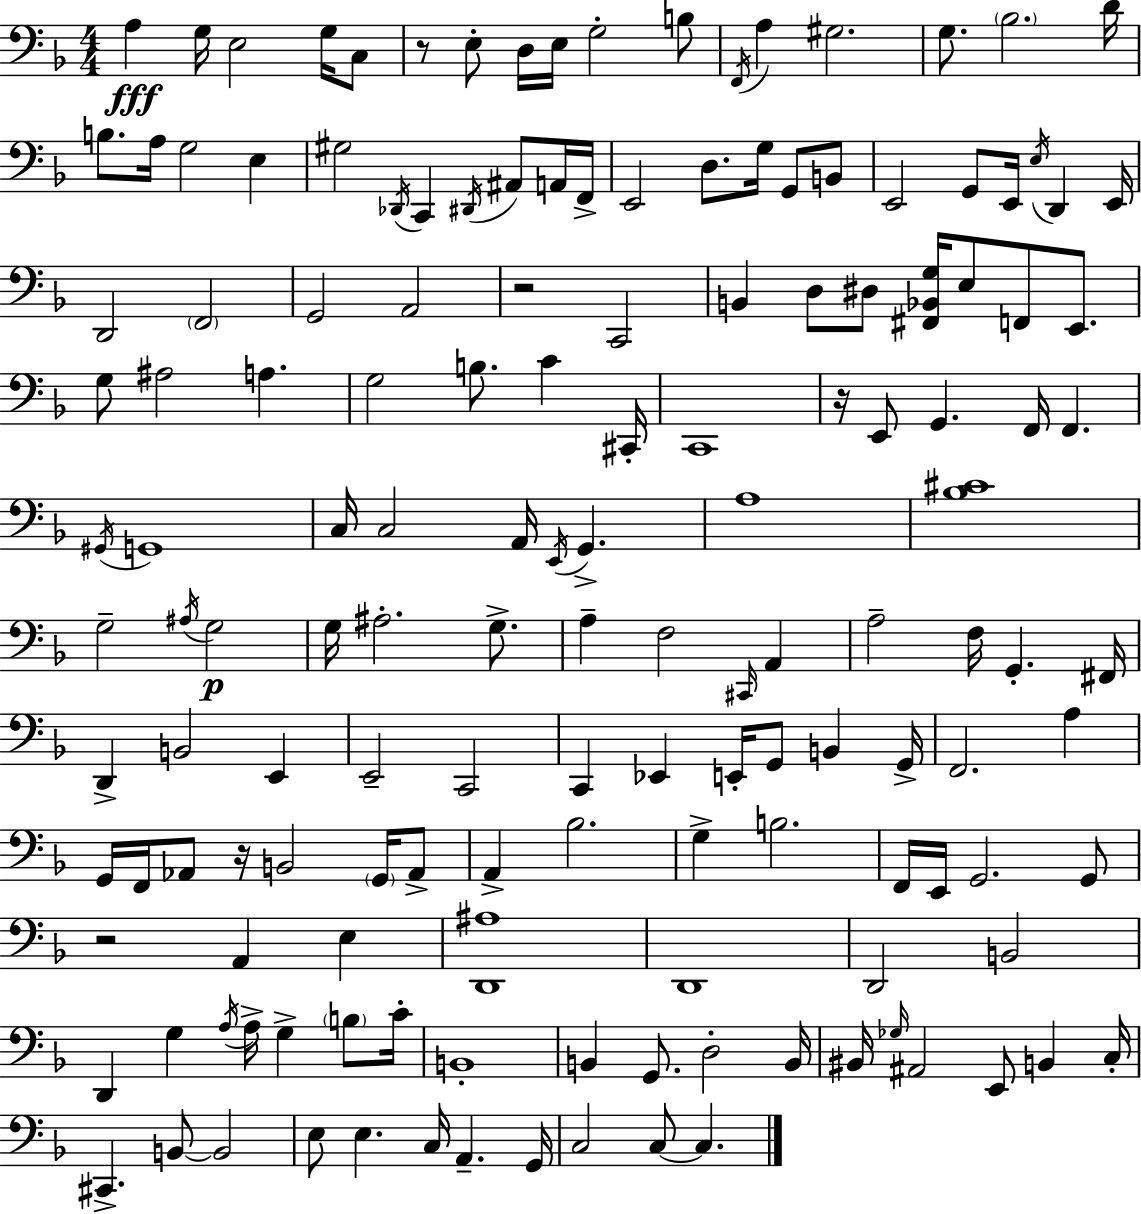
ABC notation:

X:1
T:
M:4/4
L:1/8
K:Dm clef=bass
!fff!A,2 G,/2 E,4 G,/2 C, | z .E, D,/2 E,/2 .G,4 =B, | {/F,,/2} A,2 ^G,6 | G,3/2 B,6 D/2 |
=B,3/2 A,/2 G,4 E,2 | ^G,4 {/_D,,/2} C,,2 {/^D,,/2} ^A,, =A,,/2 !accent!F,,/2 | E,,4 D,3/2 G,/2 G,, =B,, | E,,4 G,, E,,/2 {/E,/2} D,,2 E,,/2 |
D,,4 F,,4 | G,,4 A,,4 | z4 C,,4 | =B,,2 D, ^D, [^F,,_B,,G,]/2 E, =F,, E,,3/2 |
G, ^A,4 =A,3 | G,4 =B,3/2 C2 .^C,,/2 | C,,8 | z/2 E,, G,,3 F,,/2 F,,3 |
{/^G,,/2} =G,,8 | C,/2 C,4 A,,/2 {/E,,/2} !accent!G,,3 | A,8 | [B,^C]8 |
!tenuto!G,4 {/^A,/2} !p!G,4 | G,/2 .^A,6 !accent!G,3/2 | !tenuto!A,2 F,4 {^C,,/2} A,,2 | !tenuto!A,4 F,/2 .G,,3 ^F,,/2 |
!accent!D,,2 =B,,4 E,,2 | !tenuto!E,,4 C,,4 | C,,2 _E,,2 .=E,,/2 G,, =B,,2 !accent!G,,/2 | F,,6 A,2 |
G,,/2 F,,/2 _A,, z/2 =B,,4 G,,/2 !accent!_A,, | !accent!A,,2 B,6 | !accent!G,2 =B,6 | F,,/2 E,,/2 G,,6 G,, |
z4 A,,2 E,2 | [D,,^A,]8 | D,,8 | D,,4 =B,,4 |
D,,2 G,2 {/A,/2} !accent!A,/2 !accent!G,2 =B, .C/2 | .=B,,8 | =B,,2 G,,3/2 .D,4 =B,,/2 | ^B,,/2 {_G,/2} ^A,,4 E,, =B,,2 .C,/2 |
!accent!^C,,3 =B,,- =B,,4 | E, E,3 C,/2 !tenuto!A,,3 G,,/2 | C,4 C,- C,3 |]